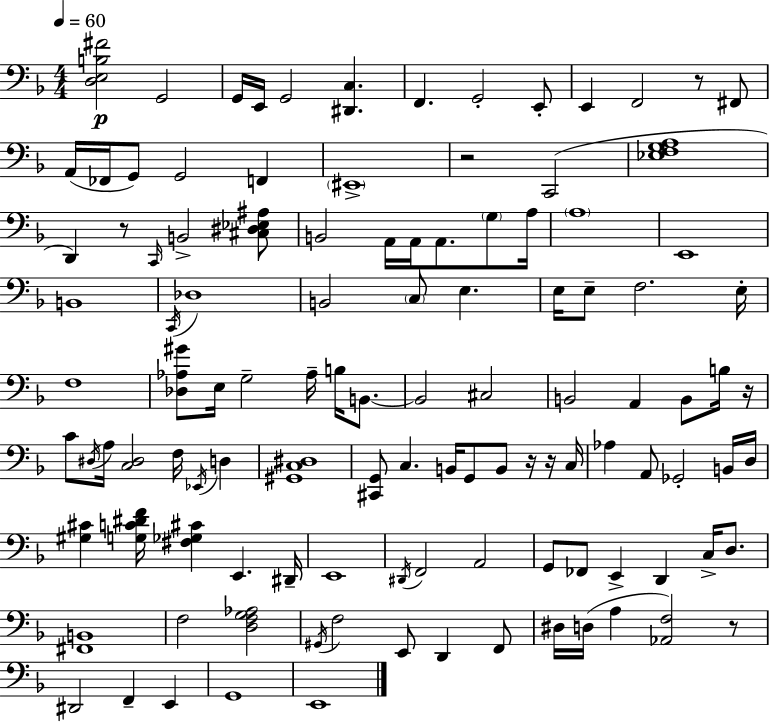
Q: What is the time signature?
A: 4/4